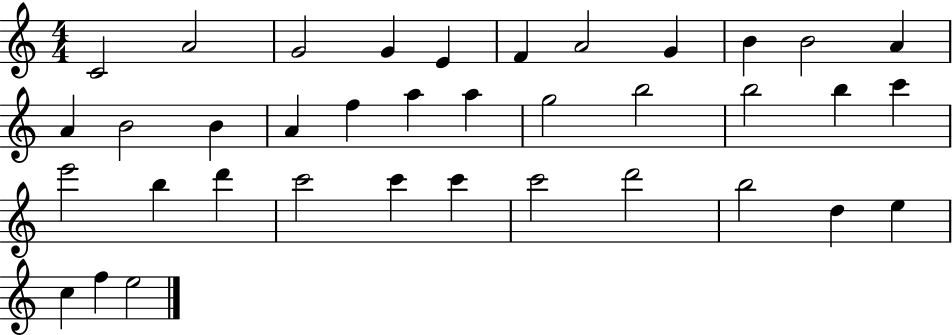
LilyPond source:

{
  \clef treble
  \numericTimeSignature
  \time 4/4
  \key c \major
  c'2 a'2 | g'2 g'4 e'4 | f'4 a'2 g'4 | b'4 b'2 a'4 | \break a'4 b'2 b'4 | a'4 f''4 a''4 a''4 | g''2 b''2 | b''2 b''4 c'''4 | \break e'''2 b''4 d'''4 | c'''2 c'''4 c'''4 | c'''2 d'''2 | b''2 d''4 e''4 | \break c''4 f''4 e''2 | \bar "|."
}